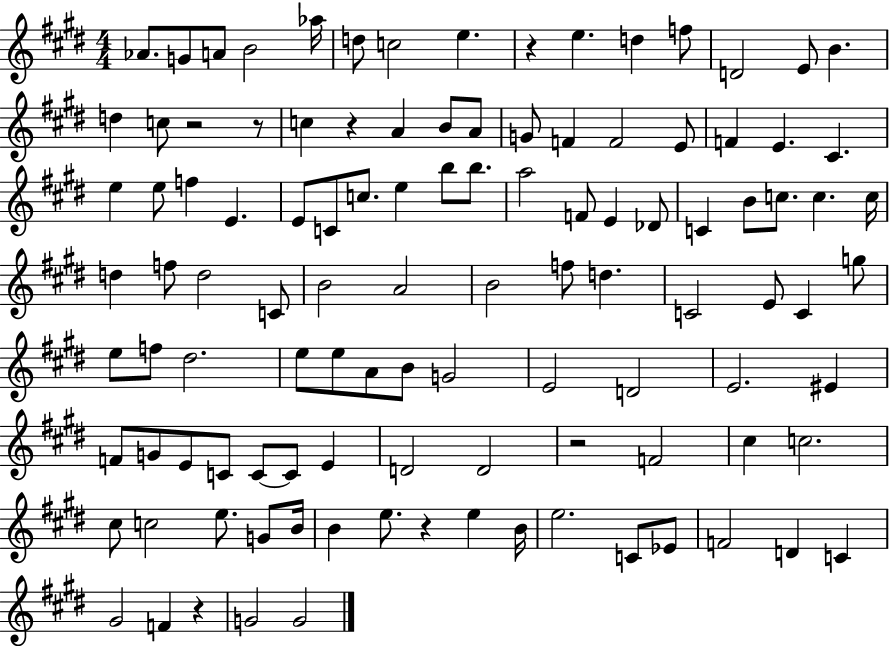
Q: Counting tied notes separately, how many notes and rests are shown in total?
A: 109